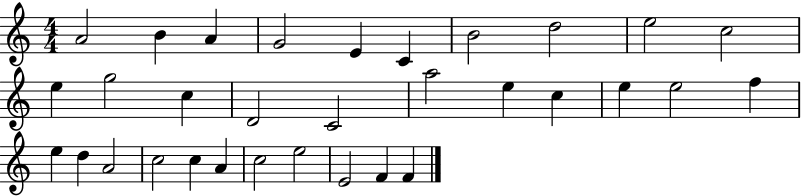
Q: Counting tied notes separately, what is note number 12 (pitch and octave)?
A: G5